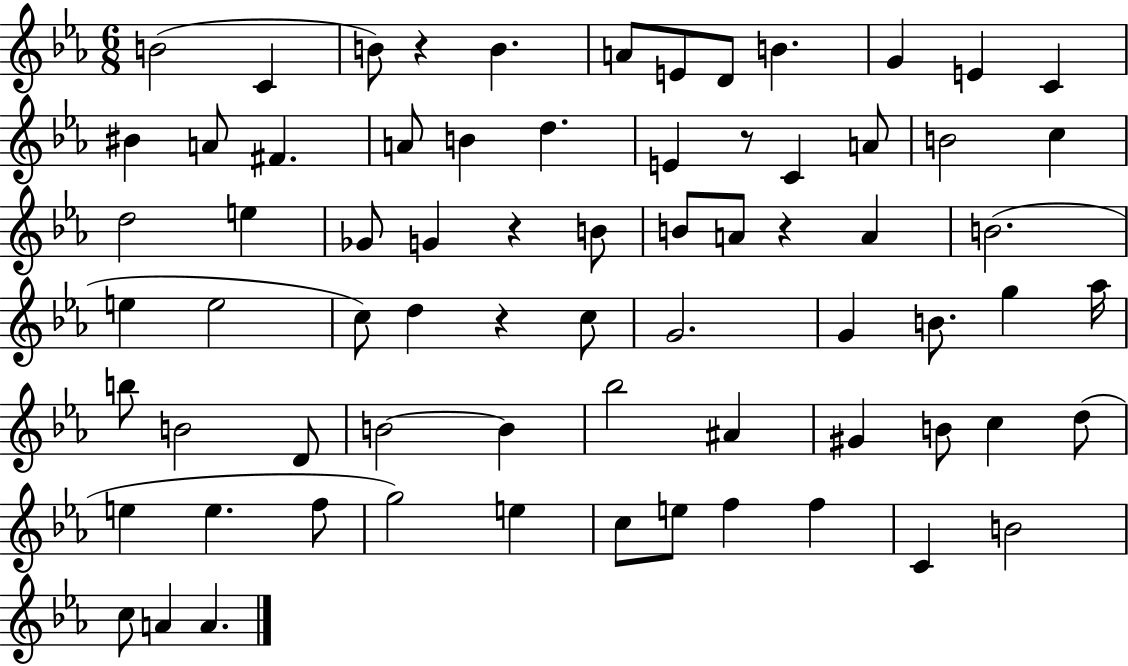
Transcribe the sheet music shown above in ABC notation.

X:1
T:
M:6/8
L:1/8
K:Eb
(=B4 C2 | =B) z2 =B3 | =A =E D =B3 | G2 =E2 C2 |
^B2 =A ^F3 | =A =B2 d3 | =E2 z C2 =A | =B4 c2 |
d4 =e2 | _G =G2 z2 =B | =B =A z2 =A2 | (=B6 |
=e2 =e4 | c) d2 z2 c | G6 | G2 =B3/2 g2 a/2 |
=b =B4 D | =B4- =B2 | b4 ^A2 | ^G2 =B c2 (d |
=e2 =e3 f | g4) =e2 | c =e f2 f2 | C2 =B4 |
c =A2 =A3 |]